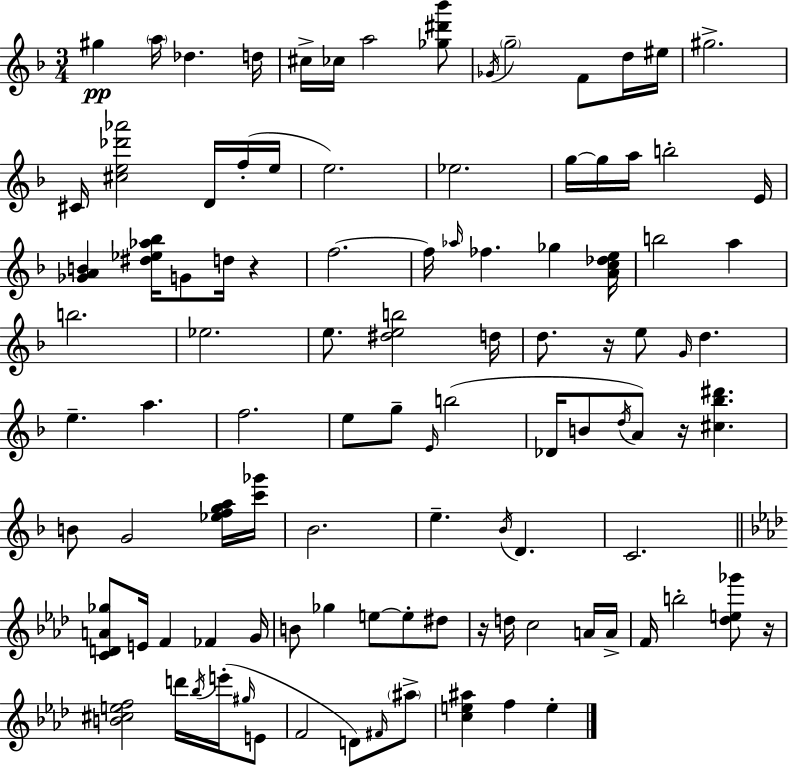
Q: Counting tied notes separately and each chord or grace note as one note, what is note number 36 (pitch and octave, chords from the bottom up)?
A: [A4,C5,Db5,E5]